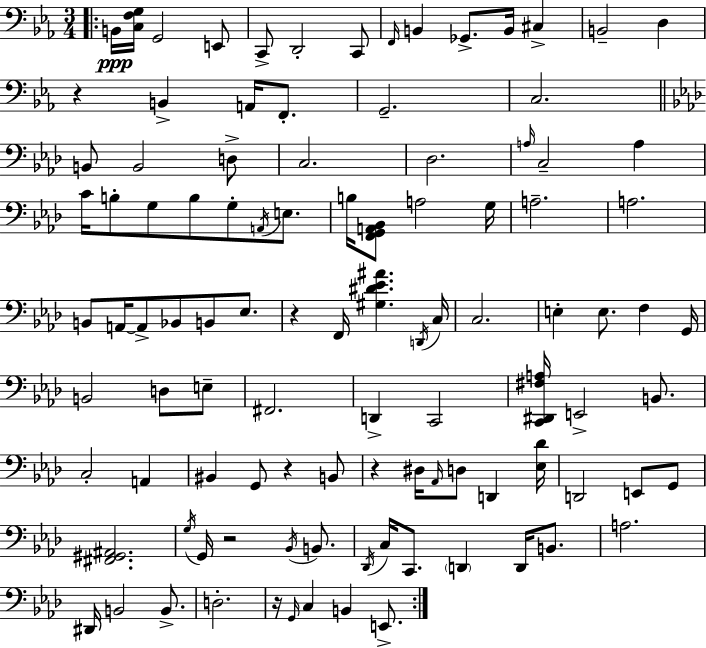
B2/s [C3,F3,G3]/s G2/h E2/e C2/e D2/h C2/e {F2/s} B2/q Gb2/e. B2/s C#3/q B2/h D3/q R/q B2/q A2/s F2/e. G2/h. C3/h. B2/e B2/h D3/e C3/h. Db3/h. {A3/s} C3/h A3/q C4/s B3/e G3/e B3/e G3/e {A2/s} E3/e. B3/s [F2,G2,A2,Bb2]/e A3/h G3/s A3/h. A3/h. B2/e A2/s A2/e Bb2/e B2/e Eb3/e. R/q F2/s [G#3,D#4,Eb4,A#4]/q. {D2/s} C3/s C3/h. E3/q E3/e. F3/q G2/s B2/h D3/e E3/e F#2/h. D2/q C2/h [C2,D#2,F#3,A3]/s E2/h B2/e. C3/h A2/q B#2/q G2/e R/q B2/e R/q D#3/s {Ab2/s} D3/e D2/q [Eb3,Db4]/s D2/h E2/e G2/e [F#2,G#2,A#2]/h. {G3/s} G2/s R/h {Bb2/s} B2/e. {Db2/s} C3/s C2/e. D2/q D2/s B2/e. A3/h. D#2/s B2/h B2/e. D3/h. R/s {G2/s} C3/q B2/q E2/e.